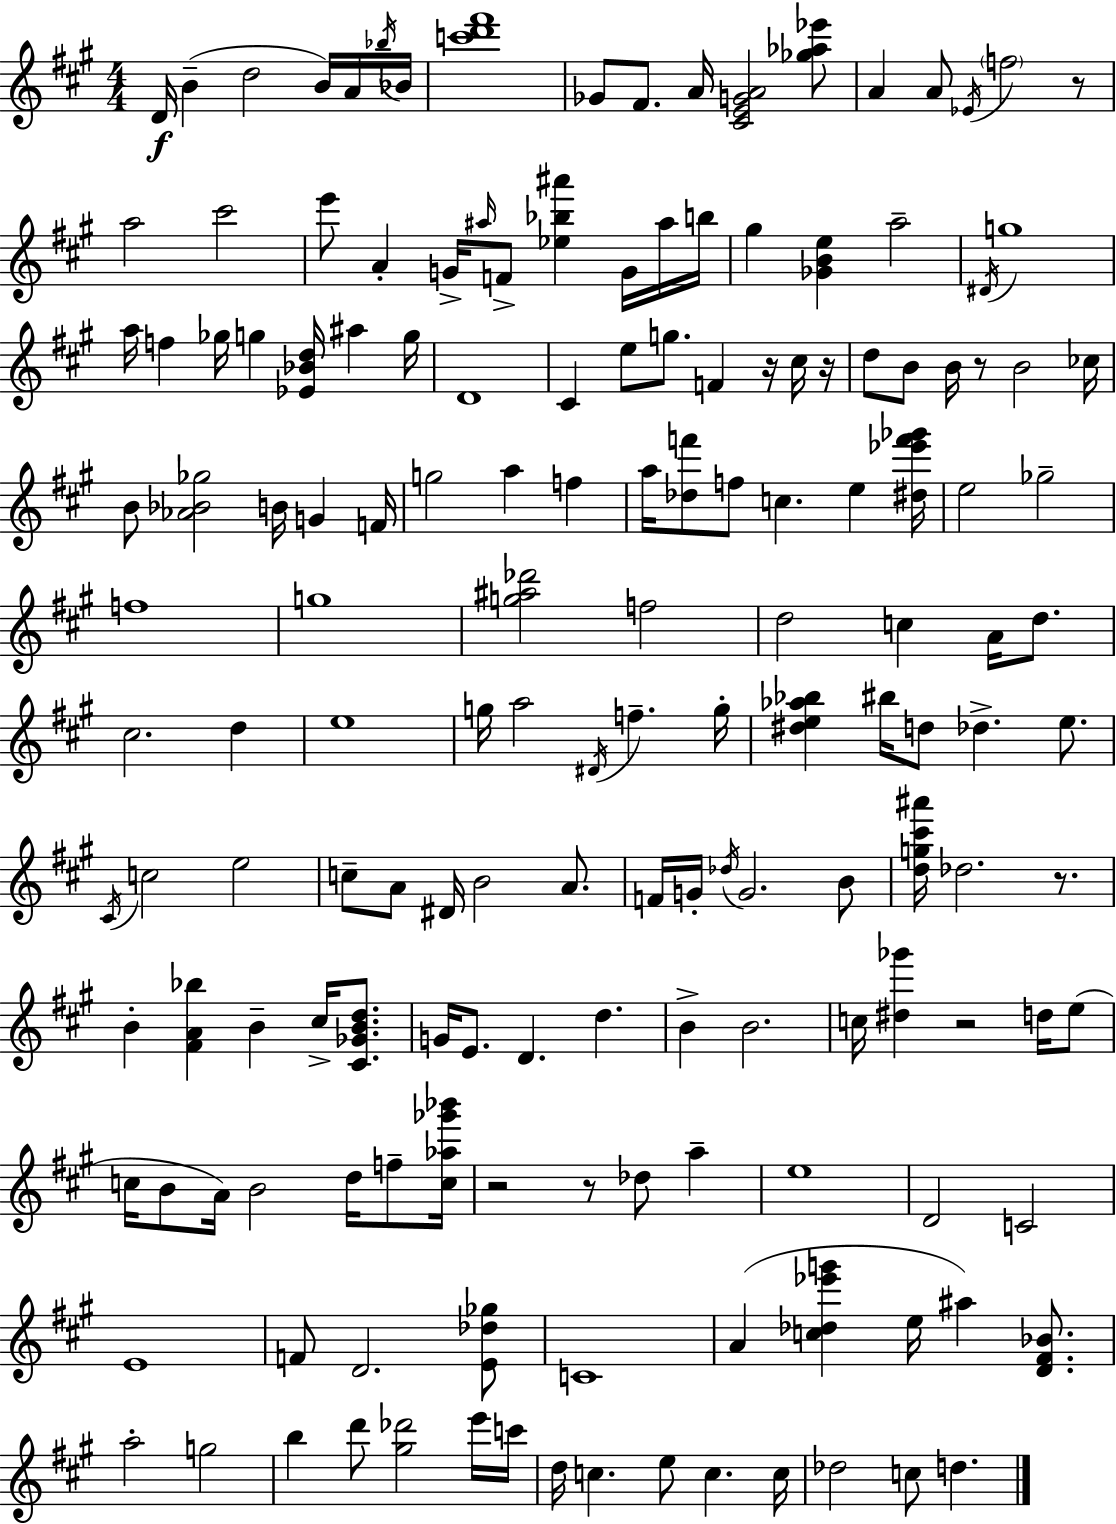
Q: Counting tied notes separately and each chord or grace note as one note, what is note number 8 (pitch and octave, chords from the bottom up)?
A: [C6,D6,F#6]